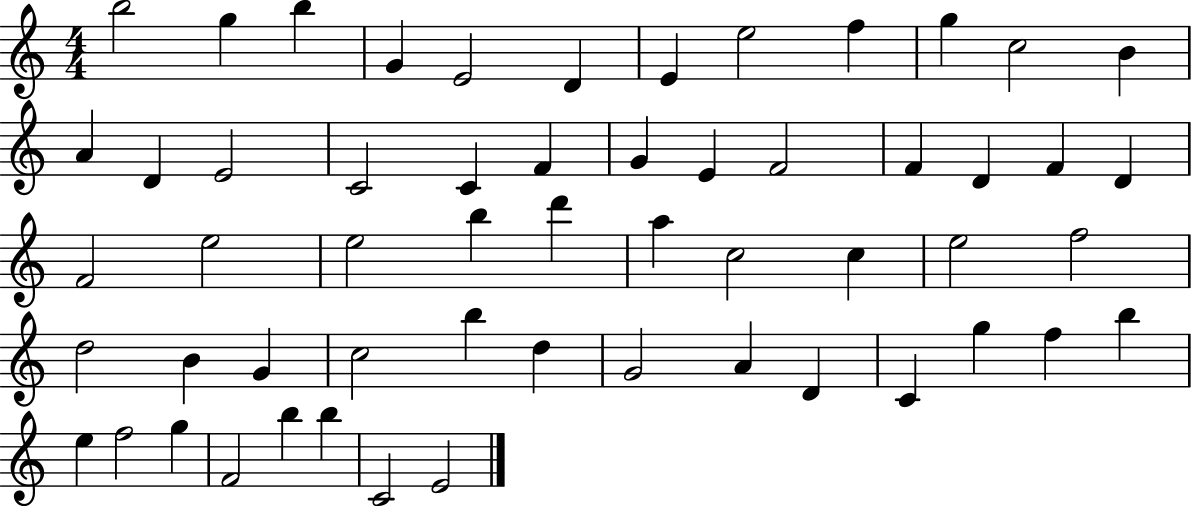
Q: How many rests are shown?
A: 0